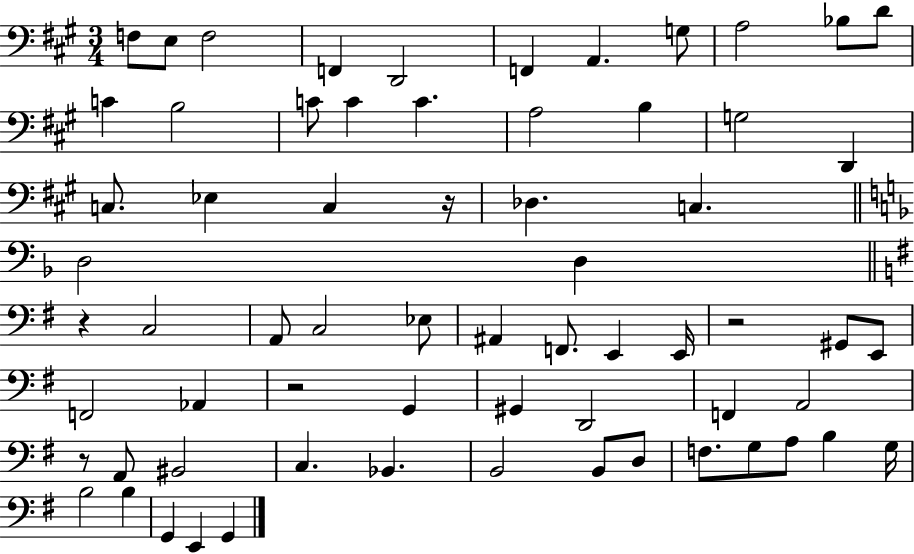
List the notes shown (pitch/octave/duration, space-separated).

F3/e E3/e F3/h F2/q D2/h F2/q A2/q. G3/e A3/h Bb3/e D4/e C4/q B3/h C4/e C4/q C4/q. A3/h B3/q G3/h D2/q C3/e. Eb3/q C3/q R/s Db3/q. C3/q. D3/h D3/q R/q C3/h A2/e C3/h Eb3/e A#2/q F2/e. E2/q E2/s R/h G#2/e E2/e F2/h Ab2/q R/h G2/q G#2/q D2/h F2/q A2/h R/e A2/e B#2/h C3/q. Bb2/q. B2/h B2/e D3/e F3/e. G3/e A3/e B3/q G3/s B3/h B3/q G2/q E2/q G2/q